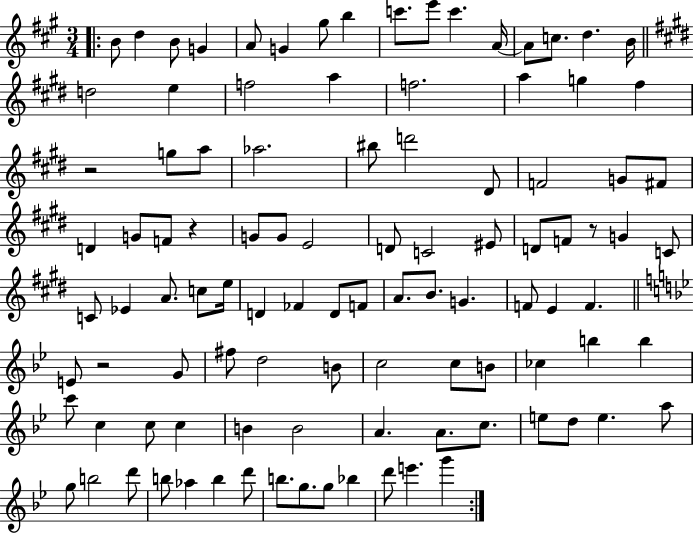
B4/e D5/q B4/e G4/q A4/e G4/q G#5/e B5/q C6/e. E6/e C6/q. A4/s A4/e C5/e. D5/q. B4/s D5/h E5/q F5/h A5/q F5/h. A5/q G5/q F#5/q R/h G5/e A5/e Ab5/h. B#5/e D6/h D#4/e F4/h G4/e F#4/e D4/q G4/e F4/e R/q G4/e G4/e E4/h D4/e C4/h E#4/e D4/e F4/e R/e G4/q C4/e C4/e Eb4/q A4/e. C5/e E5/s D4/q Fb4/q D4/e F4/e A4/e. B4/e. G4/q. F4/e E4/q F4/q. E4/e R/h G4/e F#5/e D5/h B4/e C5/h C5/e B4/e Cb5/q B5/q B5/q C6/e C5/q C5/e C5/q B4/q B4/h A4/q. A4/e. C5/e. E5/e D5/e E5/q. A5/e G5/e B5/h D6/e B5/e Ab5/q B5/q D6/e B5/e. G5/e. G5/e Bb5/q D6/e E6/q. G6/q